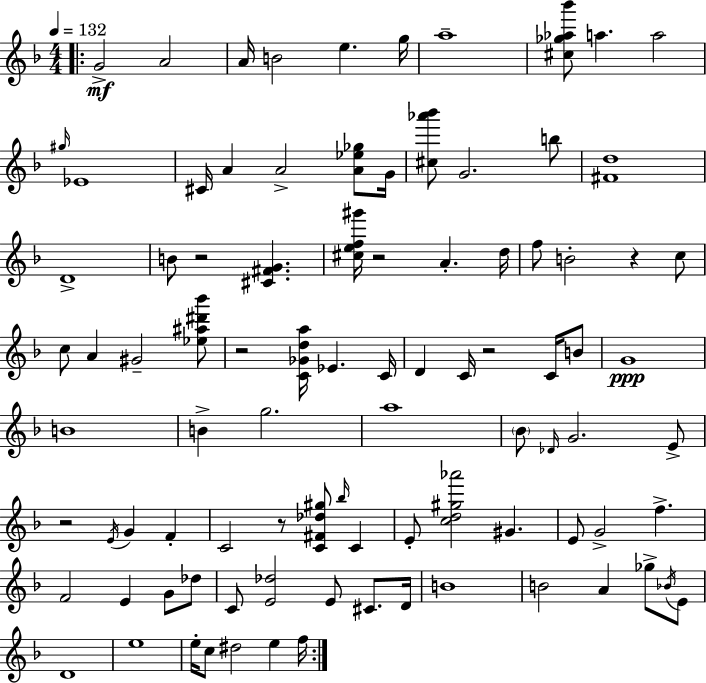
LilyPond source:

{
  \clef treble
  \numericTimeSignature
  \time 4/4
  \key f \major
  \tempo 4 = 132
  \repeat volta 2 { \bar ".|:" g'2->\mf a'2 | a'16 b'2 e''4. g''16 | a''1-- | <cis'' ges'' aes'' bes'''>8 a''4. a''2 | \break \grace { gis''16 } ees'1 | cis'16 a'4 a'2-> <a' ees'' ges''>8 g'16 | <cis'' aes''' bes'''>8 g'2. b''8 | <fis' d''>1 | \break d'1-> | b'8 r2 <cis' fis' g'>4. | <cis'' e'' f'' gis'''>16 r2 a'4.-. d''16 | f''8 b'2-. r4 c''8 | \break c''8 a'4 gis'2-- <ees'' ais'' dis''' bes'''>8 | r2 <c' ges' d'' a''>16 ees'4. c'16 | d'4 c'16 r2 c'16 b'8 | g'1\ppp | \break b'1 | b'4-> g''2. | a''1 | \parenthesize bes'8 \grace { des'16 } g'2. e'8-> | \break r2 \acciaccatura { e'16 } g'4 f'4-. | c'2 r8 <c' fis' des'' gis''>8 \grace { bes''16 } c'4 | e'8-. <c'' d'' gis'' aes'''>2 gis'4. | e'8 g'2-> f''4.-> | \break f'2 e'4 g'8 des''8 | c'8 <e' des''>2 e'8 cis'8. d'16 | b'1 | b'2 a'4 ges''8-> \acciaccatura { bes'16 } e'8 | \break d'1 | e''1 | e''16-. c''8 dis''2 e''4 f''16 | }
}